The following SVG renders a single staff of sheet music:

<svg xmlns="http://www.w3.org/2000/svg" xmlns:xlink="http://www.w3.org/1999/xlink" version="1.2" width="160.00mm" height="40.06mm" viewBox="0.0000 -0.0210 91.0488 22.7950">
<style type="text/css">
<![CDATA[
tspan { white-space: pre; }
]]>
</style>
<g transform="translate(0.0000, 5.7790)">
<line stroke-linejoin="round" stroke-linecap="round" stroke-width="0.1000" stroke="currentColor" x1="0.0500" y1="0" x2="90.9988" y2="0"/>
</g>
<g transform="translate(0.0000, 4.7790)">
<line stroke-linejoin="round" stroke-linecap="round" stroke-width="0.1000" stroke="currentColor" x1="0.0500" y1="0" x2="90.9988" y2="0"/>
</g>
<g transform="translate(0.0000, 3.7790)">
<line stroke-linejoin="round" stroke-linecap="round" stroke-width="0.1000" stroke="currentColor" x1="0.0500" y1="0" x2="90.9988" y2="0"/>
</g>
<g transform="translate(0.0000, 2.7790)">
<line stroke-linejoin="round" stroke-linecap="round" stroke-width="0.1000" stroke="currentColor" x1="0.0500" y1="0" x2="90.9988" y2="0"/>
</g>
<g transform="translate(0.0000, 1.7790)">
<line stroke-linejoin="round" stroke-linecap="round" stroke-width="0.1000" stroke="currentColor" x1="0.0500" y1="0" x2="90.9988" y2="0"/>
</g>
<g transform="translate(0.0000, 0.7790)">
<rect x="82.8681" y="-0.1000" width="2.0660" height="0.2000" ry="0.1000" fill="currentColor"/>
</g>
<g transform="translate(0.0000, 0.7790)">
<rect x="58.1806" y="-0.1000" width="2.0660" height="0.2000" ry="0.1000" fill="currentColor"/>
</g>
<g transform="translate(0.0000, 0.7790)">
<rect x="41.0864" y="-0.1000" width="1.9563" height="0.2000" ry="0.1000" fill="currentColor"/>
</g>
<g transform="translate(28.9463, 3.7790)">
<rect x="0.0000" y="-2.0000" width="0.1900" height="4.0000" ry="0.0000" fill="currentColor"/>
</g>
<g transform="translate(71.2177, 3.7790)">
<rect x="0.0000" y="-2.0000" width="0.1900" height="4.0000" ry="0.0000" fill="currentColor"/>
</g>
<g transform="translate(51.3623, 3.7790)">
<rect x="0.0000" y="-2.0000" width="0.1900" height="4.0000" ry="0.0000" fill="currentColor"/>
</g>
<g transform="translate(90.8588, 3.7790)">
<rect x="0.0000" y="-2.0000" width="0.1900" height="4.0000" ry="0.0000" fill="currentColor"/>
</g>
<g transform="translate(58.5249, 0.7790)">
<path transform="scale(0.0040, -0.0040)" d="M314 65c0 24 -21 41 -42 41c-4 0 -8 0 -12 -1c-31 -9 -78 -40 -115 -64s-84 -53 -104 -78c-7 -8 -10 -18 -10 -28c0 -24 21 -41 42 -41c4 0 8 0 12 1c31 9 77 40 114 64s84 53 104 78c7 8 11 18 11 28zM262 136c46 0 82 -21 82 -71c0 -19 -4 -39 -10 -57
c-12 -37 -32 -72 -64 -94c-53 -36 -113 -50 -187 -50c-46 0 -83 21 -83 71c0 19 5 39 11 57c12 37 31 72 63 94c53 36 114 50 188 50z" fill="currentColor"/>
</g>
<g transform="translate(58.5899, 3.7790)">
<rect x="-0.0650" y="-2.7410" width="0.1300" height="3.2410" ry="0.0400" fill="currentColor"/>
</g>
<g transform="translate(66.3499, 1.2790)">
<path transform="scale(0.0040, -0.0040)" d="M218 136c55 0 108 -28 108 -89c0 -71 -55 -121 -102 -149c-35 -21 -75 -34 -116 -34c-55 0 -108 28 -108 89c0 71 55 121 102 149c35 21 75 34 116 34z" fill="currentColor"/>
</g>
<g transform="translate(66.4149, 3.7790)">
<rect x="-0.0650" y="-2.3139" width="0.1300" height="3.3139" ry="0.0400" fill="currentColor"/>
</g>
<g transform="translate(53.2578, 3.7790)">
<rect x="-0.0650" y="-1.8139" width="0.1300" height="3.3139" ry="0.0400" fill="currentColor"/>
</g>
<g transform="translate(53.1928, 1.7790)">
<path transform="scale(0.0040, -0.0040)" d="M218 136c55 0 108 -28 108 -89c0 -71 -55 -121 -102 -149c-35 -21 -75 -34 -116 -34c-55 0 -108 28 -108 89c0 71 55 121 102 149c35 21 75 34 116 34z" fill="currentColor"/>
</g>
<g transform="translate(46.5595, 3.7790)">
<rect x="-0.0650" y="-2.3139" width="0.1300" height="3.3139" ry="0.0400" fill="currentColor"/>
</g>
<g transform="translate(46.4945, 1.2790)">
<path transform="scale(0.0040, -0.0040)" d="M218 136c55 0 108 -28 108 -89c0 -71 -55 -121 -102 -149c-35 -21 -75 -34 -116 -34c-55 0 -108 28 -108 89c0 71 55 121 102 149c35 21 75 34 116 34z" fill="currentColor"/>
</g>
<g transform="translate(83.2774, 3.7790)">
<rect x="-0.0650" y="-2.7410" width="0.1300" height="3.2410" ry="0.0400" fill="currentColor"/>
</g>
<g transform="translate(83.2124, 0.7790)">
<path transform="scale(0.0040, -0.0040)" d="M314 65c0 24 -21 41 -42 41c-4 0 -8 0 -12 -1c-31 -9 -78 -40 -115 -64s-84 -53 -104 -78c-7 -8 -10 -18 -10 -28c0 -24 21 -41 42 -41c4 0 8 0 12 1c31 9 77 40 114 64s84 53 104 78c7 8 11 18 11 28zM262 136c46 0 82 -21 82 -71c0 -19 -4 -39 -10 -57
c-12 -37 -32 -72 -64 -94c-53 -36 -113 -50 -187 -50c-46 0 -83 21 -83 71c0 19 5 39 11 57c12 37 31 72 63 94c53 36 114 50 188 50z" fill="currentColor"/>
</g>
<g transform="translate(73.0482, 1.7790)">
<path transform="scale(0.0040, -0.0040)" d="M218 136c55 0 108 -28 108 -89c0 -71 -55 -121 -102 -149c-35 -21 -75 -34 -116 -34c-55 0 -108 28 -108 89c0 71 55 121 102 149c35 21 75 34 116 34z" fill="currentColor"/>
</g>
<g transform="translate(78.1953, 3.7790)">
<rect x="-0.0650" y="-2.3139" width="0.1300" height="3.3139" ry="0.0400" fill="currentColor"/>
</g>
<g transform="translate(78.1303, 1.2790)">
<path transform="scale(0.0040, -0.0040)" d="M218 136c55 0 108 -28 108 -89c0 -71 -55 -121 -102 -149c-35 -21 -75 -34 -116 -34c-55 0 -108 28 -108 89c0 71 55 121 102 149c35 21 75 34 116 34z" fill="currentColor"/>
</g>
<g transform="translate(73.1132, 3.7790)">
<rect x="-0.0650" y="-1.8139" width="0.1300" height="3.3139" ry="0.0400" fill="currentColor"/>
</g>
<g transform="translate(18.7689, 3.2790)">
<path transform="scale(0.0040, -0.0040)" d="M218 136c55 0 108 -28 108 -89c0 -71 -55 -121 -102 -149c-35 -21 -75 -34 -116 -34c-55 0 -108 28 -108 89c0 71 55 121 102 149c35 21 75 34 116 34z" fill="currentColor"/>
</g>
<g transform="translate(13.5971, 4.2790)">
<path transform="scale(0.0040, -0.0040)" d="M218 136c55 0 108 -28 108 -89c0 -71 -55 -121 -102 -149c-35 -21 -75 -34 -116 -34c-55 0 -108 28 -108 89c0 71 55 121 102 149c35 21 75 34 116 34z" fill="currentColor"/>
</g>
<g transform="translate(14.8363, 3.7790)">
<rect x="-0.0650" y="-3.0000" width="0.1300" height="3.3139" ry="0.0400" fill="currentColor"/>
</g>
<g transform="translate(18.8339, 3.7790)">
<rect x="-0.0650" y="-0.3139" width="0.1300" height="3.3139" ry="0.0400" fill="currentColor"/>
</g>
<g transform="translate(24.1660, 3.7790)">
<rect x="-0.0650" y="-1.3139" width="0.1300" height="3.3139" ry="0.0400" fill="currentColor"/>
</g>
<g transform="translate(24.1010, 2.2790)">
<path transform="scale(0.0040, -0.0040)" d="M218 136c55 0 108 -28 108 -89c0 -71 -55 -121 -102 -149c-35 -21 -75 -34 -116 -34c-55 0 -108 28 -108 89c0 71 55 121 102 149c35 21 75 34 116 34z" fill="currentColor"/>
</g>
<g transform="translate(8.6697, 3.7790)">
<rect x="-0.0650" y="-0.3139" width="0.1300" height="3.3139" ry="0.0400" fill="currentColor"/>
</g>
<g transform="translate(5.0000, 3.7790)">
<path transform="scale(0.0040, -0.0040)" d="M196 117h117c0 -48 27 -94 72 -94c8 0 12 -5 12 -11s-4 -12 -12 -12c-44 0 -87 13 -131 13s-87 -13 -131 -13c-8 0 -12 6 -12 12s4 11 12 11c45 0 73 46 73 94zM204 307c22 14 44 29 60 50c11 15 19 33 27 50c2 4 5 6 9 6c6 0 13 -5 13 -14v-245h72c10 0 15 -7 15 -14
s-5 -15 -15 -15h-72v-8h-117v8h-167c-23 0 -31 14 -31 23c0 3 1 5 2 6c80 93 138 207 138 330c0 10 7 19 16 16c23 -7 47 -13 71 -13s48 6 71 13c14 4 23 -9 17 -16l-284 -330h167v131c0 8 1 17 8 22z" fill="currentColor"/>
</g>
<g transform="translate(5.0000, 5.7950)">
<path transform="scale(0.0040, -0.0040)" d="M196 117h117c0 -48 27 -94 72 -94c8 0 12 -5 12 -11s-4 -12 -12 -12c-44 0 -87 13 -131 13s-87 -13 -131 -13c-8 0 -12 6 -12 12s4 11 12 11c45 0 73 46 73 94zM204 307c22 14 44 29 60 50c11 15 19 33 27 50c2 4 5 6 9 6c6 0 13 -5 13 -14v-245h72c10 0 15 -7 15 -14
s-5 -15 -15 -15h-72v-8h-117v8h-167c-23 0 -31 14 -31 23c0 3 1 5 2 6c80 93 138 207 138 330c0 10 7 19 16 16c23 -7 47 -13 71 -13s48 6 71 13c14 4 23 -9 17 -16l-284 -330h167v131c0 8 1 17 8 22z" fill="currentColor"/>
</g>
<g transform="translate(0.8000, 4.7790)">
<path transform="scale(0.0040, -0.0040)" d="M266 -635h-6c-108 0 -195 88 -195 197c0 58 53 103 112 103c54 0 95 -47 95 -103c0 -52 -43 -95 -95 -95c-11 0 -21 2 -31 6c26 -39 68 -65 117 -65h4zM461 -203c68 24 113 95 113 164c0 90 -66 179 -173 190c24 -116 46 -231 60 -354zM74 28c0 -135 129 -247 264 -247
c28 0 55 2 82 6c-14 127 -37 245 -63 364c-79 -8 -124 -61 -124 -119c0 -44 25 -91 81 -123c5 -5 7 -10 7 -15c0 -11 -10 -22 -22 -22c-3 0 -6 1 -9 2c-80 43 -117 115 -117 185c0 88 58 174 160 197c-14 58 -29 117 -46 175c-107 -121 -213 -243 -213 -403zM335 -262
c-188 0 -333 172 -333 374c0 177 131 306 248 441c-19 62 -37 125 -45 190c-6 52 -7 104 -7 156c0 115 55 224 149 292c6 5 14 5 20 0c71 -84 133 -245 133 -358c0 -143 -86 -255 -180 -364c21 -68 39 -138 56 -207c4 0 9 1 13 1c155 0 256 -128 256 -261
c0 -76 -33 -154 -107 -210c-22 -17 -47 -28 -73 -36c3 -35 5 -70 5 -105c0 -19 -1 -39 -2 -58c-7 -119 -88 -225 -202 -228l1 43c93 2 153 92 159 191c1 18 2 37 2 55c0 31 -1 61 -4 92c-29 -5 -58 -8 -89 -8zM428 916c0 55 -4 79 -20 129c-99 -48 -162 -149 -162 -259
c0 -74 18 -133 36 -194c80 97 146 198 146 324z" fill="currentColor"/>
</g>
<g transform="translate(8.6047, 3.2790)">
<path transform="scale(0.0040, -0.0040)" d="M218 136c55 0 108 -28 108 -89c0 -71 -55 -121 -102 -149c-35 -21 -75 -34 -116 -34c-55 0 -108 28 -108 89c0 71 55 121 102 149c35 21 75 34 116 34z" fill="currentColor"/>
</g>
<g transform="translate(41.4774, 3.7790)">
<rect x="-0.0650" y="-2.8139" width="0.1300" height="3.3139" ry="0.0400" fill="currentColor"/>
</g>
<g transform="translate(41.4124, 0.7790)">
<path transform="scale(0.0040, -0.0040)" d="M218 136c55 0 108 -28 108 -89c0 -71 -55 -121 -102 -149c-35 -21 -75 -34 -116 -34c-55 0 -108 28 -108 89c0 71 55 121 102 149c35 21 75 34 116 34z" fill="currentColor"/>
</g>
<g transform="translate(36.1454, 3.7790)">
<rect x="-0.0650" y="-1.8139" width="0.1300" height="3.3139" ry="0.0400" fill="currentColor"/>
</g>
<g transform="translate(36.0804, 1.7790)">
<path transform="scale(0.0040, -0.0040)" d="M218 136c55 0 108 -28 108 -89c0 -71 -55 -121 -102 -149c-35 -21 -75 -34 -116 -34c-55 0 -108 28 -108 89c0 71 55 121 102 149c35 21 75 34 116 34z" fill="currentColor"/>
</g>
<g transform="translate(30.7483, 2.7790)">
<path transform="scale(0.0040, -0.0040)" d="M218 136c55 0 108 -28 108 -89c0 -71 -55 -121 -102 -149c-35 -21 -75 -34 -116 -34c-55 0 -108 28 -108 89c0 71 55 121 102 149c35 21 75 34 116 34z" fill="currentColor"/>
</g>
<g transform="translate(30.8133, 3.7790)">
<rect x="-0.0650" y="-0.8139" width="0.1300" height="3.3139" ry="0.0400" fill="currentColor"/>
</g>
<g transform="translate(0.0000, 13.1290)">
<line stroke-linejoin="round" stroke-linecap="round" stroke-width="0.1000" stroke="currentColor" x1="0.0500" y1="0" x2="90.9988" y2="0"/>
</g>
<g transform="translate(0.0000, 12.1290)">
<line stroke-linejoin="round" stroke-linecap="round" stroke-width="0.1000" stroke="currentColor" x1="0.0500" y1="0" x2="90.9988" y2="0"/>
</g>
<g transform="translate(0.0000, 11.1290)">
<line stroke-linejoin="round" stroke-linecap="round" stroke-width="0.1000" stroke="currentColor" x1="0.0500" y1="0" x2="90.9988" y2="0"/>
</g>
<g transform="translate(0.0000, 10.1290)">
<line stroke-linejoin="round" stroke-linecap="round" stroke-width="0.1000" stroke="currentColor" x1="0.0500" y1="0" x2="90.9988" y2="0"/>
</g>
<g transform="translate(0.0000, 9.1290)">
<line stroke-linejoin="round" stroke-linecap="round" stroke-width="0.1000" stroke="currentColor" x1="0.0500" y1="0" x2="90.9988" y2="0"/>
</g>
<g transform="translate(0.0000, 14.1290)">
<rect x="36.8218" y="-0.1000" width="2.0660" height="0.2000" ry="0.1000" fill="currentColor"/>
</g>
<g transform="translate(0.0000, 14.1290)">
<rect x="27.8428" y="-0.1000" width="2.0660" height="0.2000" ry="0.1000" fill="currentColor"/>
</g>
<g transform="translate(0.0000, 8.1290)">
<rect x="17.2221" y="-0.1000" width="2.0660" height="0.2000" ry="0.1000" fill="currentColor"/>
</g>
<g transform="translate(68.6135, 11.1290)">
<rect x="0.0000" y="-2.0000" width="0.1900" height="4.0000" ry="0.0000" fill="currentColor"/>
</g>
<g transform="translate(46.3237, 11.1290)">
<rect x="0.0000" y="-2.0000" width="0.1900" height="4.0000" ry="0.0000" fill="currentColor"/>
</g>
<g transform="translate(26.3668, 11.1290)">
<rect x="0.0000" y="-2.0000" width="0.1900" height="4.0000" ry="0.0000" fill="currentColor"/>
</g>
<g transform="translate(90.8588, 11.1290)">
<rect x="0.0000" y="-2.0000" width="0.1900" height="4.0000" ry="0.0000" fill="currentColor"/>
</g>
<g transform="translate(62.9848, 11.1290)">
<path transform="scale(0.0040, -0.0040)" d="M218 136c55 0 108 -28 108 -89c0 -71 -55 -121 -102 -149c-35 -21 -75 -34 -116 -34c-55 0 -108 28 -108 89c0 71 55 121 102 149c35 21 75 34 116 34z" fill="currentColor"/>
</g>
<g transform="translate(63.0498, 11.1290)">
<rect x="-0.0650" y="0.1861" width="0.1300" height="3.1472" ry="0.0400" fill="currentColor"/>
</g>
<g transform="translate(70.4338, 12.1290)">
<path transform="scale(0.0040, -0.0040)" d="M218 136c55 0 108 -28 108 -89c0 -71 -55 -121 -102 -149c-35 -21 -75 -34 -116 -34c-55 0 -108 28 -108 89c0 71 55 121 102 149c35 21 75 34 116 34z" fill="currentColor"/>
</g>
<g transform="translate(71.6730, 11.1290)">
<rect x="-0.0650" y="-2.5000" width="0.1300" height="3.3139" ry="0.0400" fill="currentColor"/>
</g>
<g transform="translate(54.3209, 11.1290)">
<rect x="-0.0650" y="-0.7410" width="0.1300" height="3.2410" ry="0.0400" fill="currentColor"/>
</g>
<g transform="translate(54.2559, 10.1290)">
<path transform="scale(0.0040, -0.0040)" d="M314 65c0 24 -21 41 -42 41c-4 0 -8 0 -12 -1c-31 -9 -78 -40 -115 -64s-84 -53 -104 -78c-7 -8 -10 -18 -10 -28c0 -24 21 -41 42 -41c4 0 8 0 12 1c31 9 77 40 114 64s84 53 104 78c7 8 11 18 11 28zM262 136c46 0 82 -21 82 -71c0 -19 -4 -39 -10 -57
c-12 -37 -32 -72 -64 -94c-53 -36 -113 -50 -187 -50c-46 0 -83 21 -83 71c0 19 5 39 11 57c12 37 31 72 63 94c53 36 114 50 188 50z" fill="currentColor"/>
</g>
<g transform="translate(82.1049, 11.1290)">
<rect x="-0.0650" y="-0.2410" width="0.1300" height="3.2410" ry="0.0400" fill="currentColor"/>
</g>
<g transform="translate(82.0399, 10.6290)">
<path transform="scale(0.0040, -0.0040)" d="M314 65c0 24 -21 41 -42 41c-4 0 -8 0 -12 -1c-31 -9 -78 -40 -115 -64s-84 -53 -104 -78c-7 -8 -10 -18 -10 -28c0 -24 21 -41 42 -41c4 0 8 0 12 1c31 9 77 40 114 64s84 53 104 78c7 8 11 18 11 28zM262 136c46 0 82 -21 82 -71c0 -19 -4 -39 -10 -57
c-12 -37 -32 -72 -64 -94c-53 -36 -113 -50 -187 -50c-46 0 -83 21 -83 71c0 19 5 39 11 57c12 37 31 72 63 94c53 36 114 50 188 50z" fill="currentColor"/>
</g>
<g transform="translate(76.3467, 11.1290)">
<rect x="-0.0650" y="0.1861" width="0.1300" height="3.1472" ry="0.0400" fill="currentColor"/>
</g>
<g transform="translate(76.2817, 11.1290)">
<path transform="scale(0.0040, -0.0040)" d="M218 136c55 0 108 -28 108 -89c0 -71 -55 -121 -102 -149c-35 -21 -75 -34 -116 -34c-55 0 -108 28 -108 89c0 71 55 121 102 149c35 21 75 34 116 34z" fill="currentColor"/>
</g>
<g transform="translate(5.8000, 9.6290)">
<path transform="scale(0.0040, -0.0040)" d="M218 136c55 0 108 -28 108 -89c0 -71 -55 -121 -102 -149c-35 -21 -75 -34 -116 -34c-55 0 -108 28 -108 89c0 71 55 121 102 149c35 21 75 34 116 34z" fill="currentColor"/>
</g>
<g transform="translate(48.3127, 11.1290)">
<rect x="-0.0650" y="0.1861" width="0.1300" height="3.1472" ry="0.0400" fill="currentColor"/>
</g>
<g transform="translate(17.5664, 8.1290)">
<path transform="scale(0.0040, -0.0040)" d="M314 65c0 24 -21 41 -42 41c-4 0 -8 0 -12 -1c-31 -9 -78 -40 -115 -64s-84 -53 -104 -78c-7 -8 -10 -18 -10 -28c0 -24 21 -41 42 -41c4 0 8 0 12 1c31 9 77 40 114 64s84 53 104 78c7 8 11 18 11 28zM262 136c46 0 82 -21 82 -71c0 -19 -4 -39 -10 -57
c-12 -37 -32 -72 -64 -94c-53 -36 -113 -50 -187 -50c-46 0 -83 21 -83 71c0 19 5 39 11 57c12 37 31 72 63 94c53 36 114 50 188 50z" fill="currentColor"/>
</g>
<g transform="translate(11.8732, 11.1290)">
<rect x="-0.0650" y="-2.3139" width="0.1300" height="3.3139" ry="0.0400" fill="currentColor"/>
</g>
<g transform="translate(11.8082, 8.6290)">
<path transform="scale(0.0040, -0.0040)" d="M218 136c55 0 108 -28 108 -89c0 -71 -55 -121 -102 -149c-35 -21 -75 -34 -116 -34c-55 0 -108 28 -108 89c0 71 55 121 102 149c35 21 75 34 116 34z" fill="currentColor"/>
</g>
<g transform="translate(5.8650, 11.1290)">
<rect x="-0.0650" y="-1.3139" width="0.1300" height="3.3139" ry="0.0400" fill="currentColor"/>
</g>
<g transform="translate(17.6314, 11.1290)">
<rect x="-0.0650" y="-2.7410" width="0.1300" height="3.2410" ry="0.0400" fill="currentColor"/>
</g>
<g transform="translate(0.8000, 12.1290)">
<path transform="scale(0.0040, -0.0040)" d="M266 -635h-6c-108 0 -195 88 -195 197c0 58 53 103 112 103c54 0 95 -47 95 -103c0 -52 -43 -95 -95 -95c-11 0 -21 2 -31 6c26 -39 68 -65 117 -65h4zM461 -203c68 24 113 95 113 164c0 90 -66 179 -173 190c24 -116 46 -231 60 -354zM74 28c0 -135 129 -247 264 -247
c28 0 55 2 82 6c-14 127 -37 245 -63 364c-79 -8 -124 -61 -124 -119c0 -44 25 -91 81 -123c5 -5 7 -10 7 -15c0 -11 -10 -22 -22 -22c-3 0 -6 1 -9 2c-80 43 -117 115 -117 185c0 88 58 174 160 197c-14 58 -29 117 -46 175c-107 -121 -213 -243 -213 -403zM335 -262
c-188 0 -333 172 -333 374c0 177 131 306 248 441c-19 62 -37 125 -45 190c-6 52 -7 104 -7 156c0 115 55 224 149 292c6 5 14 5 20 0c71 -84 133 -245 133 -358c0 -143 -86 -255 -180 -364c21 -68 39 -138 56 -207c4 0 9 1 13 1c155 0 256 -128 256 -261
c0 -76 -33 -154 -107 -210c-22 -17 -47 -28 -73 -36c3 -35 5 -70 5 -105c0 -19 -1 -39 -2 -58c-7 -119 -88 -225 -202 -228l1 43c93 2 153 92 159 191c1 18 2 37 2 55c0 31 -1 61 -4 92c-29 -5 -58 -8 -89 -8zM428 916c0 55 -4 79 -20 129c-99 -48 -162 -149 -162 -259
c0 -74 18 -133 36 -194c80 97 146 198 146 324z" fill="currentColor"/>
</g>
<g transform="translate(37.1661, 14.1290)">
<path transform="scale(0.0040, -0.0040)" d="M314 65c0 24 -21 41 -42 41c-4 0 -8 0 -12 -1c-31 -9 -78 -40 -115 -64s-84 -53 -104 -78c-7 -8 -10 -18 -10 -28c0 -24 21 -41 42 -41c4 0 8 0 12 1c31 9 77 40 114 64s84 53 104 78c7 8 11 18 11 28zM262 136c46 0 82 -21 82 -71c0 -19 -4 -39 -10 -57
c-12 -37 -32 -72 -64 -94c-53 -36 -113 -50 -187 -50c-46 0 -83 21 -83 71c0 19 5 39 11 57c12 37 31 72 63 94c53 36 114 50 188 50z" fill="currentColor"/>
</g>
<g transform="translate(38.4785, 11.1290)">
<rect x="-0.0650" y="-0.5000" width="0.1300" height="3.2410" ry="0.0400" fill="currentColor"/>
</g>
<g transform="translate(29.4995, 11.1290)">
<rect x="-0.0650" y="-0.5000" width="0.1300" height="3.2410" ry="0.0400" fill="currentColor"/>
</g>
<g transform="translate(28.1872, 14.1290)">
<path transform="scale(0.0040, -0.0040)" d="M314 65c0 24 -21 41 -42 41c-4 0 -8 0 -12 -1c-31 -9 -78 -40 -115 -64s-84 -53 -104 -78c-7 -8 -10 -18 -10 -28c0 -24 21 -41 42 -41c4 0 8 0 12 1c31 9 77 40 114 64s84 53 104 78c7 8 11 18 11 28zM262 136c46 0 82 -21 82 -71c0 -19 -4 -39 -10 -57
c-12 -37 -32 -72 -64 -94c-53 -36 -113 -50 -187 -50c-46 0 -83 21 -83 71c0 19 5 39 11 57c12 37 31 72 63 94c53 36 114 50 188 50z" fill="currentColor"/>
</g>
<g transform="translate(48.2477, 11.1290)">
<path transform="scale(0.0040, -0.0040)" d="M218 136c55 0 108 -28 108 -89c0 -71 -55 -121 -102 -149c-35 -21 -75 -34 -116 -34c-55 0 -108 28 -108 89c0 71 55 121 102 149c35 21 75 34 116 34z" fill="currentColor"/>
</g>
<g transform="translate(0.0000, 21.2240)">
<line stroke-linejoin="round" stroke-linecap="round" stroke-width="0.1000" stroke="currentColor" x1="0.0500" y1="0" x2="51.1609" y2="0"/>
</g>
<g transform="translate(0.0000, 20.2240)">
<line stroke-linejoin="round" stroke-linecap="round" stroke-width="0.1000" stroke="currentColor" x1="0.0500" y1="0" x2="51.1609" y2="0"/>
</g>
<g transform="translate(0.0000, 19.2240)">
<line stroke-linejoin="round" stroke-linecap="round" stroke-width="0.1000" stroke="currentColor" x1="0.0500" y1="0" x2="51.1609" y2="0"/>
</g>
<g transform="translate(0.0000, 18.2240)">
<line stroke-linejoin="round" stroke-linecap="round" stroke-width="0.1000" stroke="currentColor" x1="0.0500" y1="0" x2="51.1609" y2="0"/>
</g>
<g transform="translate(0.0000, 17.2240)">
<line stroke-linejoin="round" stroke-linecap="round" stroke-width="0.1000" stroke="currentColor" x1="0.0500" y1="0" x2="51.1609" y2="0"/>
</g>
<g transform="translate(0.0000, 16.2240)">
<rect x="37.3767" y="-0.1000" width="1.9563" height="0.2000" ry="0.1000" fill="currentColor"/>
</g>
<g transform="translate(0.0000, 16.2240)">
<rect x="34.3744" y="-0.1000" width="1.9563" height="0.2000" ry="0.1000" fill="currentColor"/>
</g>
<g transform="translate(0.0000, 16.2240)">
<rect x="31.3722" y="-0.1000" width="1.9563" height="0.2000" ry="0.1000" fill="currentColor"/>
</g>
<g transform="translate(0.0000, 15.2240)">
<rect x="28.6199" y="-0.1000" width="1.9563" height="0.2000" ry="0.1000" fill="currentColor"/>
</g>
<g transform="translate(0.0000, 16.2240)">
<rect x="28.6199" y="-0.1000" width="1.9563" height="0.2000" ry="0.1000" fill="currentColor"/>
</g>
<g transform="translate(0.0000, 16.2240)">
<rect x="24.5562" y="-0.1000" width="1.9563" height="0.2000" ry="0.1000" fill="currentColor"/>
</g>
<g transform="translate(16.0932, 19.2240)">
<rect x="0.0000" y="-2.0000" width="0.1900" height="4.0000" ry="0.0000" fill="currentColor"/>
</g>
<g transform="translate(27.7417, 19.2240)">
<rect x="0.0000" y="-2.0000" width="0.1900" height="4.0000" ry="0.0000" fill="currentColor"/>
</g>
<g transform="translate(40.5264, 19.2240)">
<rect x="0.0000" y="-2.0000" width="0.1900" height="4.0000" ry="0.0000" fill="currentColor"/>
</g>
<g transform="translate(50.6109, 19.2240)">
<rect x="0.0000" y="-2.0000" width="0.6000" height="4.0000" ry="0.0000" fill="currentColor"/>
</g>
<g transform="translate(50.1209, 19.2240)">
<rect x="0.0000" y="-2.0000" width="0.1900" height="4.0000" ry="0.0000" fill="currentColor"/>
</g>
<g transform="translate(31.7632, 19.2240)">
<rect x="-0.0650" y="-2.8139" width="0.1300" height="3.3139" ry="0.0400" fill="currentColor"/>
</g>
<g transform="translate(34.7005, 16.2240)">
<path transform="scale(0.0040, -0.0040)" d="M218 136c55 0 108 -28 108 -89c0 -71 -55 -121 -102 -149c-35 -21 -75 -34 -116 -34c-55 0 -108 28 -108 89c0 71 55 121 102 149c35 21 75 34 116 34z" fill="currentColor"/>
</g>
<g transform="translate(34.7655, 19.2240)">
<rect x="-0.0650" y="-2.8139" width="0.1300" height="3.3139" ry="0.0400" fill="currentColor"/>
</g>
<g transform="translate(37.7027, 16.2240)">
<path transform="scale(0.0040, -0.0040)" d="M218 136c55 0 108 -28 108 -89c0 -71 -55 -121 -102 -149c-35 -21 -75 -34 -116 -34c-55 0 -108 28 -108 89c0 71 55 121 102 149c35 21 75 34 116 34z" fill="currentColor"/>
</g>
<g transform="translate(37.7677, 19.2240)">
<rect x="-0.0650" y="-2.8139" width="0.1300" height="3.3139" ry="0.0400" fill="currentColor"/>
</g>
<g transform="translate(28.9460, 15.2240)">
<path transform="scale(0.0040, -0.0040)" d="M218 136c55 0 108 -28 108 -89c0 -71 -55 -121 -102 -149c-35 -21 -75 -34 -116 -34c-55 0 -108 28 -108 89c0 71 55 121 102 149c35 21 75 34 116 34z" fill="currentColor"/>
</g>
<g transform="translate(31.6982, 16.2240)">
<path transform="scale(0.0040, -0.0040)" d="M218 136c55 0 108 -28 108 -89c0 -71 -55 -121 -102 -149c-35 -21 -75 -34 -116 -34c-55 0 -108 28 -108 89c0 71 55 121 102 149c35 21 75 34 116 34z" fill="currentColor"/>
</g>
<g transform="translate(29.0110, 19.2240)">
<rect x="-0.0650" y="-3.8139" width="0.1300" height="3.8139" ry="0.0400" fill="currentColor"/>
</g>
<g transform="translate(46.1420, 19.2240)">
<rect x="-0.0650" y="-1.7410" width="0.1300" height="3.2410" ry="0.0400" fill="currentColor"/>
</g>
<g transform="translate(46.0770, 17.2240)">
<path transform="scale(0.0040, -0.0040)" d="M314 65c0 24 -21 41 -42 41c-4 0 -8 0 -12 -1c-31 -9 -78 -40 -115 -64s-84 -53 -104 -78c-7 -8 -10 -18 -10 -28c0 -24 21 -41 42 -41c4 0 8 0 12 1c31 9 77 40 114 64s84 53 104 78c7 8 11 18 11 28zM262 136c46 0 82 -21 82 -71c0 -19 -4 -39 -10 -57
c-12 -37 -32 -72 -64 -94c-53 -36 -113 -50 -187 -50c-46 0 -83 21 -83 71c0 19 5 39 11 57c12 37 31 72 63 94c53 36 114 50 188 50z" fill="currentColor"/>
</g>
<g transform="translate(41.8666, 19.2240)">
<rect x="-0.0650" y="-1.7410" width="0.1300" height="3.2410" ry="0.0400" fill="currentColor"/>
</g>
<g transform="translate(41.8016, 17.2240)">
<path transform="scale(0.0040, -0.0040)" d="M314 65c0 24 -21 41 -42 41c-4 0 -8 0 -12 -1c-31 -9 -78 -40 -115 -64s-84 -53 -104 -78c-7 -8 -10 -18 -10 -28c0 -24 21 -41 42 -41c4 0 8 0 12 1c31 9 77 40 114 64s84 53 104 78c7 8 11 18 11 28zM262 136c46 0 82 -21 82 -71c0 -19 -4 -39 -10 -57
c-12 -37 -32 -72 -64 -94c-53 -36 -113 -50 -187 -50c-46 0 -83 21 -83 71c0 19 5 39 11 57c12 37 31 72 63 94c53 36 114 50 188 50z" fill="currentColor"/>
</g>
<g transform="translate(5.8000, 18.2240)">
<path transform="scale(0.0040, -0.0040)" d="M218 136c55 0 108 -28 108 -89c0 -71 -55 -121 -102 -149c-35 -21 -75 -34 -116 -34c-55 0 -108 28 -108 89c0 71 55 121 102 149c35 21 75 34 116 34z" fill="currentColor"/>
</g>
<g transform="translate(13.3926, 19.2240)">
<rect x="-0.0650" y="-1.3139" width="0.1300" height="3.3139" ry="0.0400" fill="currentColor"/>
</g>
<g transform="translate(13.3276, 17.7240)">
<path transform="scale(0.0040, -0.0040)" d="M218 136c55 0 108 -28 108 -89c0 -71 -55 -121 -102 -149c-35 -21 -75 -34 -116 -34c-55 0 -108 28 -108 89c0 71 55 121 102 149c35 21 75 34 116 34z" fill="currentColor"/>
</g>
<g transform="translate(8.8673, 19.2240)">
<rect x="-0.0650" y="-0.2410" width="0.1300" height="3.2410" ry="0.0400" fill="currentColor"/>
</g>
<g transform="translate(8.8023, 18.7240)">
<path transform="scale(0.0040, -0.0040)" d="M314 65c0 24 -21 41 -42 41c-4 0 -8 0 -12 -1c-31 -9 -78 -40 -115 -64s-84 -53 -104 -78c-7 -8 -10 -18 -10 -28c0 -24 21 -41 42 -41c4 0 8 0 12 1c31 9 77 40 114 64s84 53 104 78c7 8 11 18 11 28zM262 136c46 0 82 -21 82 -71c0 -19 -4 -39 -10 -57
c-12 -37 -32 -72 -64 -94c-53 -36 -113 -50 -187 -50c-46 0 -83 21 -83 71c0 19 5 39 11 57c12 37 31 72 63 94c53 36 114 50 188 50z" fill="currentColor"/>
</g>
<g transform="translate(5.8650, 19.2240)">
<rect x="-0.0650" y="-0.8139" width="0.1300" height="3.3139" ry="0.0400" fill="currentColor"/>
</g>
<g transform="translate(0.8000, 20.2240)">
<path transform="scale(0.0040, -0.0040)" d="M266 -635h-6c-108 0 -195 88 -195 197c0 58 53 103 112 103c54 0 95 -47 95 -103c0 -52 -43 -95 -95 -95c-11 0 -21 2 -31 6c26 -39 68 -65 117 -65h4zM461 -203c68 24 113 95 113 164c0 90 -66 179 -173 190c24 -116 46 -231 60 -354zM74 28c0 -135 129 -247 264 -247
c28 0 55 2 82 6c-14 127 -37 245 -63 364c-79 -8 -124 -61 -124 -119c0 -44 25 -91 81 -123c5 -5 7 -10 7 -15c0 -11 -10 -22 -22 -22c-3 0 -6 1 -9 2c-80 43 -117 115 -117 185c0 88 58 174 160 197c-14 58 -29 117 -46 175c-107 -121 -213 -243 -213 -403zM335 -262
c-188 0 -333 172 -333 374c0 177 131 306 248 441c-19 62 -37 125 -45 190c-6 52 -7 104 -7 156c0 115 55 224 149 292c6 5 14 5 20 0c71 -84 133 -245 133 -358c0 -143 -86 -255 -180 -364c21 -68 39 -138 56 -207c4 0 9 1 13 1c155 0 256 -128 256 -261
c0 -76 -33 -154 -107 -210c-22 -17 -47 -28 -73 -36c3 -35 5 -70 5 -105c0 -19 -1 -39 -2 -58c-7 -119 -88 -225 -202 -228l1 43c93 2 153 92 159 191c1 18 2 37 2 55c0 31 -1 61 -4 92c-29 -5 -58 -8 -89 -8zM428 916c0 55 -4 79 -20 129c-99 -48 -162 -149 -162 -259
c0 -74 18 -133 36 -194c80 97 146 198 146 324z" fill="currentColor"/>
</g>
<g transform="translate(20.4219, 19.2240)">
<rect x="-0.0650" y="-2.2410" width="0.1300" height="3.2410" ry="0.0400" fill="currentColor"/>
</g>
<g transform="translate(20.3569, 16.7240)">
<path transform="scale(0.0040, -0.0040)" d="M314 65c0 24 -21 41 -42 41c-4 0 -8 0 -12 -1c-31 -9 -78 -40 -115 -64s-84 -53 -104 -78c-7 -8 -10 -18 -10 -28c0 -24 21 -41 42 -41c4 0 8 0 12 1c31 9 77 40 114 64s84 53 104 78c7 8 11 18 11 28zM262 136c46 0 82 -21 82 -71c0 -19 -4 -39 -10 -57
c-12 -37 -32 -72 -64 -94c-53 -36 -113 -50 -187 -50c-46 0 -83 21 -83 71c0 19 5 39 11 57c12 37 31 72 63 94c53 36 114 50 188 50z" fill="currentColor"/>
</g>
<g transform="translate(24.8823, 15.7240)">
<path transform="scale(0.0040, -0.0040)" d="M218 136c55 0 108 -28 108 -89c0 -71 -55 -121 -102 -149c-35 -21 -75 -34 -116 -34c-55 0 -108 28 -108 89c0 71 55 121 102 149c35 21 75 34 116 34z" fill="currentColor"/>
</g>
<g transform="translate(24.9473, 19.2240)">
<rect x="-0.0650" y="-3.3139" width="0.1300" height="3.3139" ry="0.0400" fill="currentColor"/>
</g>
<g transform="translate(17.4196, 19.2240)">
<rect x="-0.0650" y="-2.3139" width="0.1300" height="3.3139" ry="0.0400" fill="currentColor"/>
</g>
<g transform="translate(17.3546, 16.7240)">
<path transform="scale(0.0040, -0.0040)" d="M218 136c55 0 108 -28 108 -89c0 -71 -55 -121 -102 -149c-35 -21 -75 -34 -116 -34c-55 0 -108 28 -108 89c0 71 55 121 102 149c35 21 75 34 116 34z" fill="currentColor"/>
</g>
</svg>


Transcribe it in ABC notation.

X:1
T:
M:4/4
L:1/8
K:C
c2 A2 c2 e2 | d2 f2 a2 g2 | f2 a4 g2 | f2 g2 a4 |
e2 g2 a4 | C4 C4 | B2 d4 B2 | G2 B2 c4 |
d2 c4 e2 | g2 g4 b2 | c'2 a2 a2 a2 | f4 f4 |]